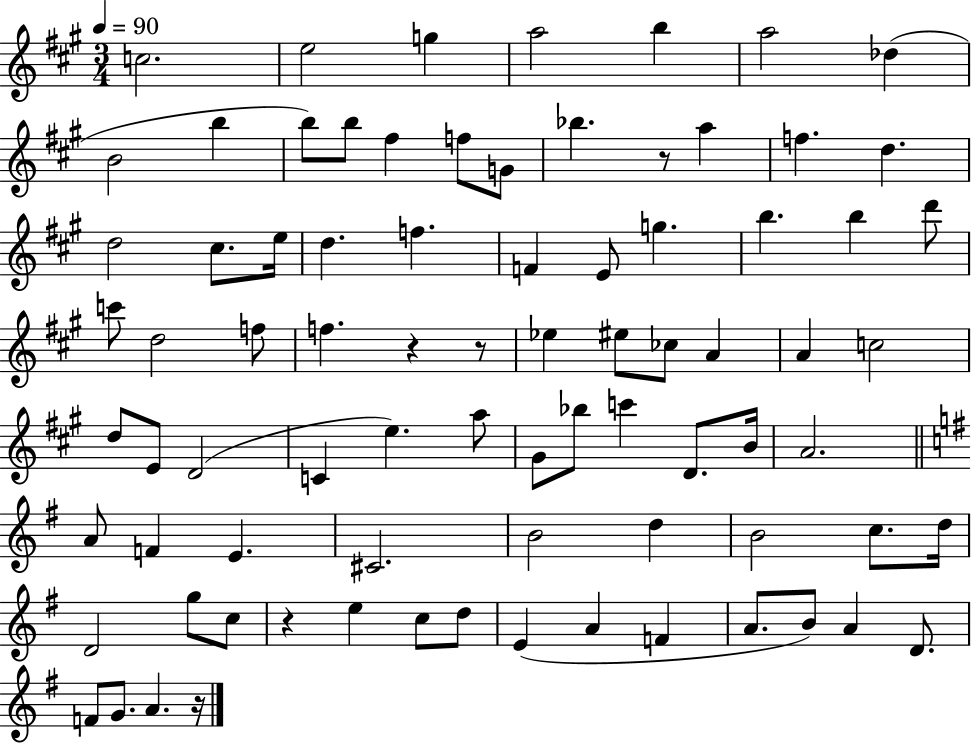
{
  \clef treble
  \numericTimeSignature
  \time 3/4
  \key a \major
  \tempo 4 = 90
  c''2. | e''2 g''4 | a''2 b''4 | a''2 des''4( | \break b'2 b''4 | b''8) b''8 fis''4 f''8 g'8 | bes''4. r8 a''4 | f''4. d''4. | \break d''2 cis''8. e''16 | d''4. f''4. | f'4 e'8 g''4. | b''4. b''4 d'''8 | \break c'''8 d''2 f''8 | f''4. r4 r8 | ees''4 eis''8 ces''8 a'4 | a'4 c''2 | \break d''8 e'8 d'2( | c'4 e''4.) a''8 | gis'8 bes''8 c'''4 d'8. b'16 | a'2. | \break \bar "||" \break \key g \major a'8 f'4 e'4. | cis'2. | b'2 d''4 | b'2 c''8. d''16 | \break d'2 g''8 c''8 | r4 e''4 c''8 d''8 | e'4( a'4 f'4 | a'8. b'8) a'4 d'8. | \break f'8 g'8. a'4. r16 | \bar "|."
}